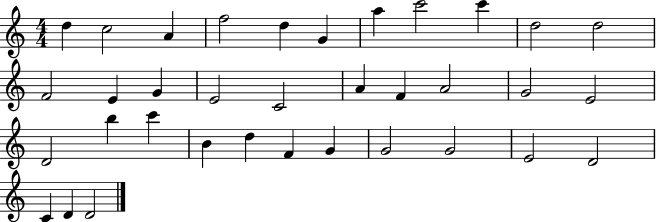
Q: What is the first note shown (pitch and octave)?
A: D5